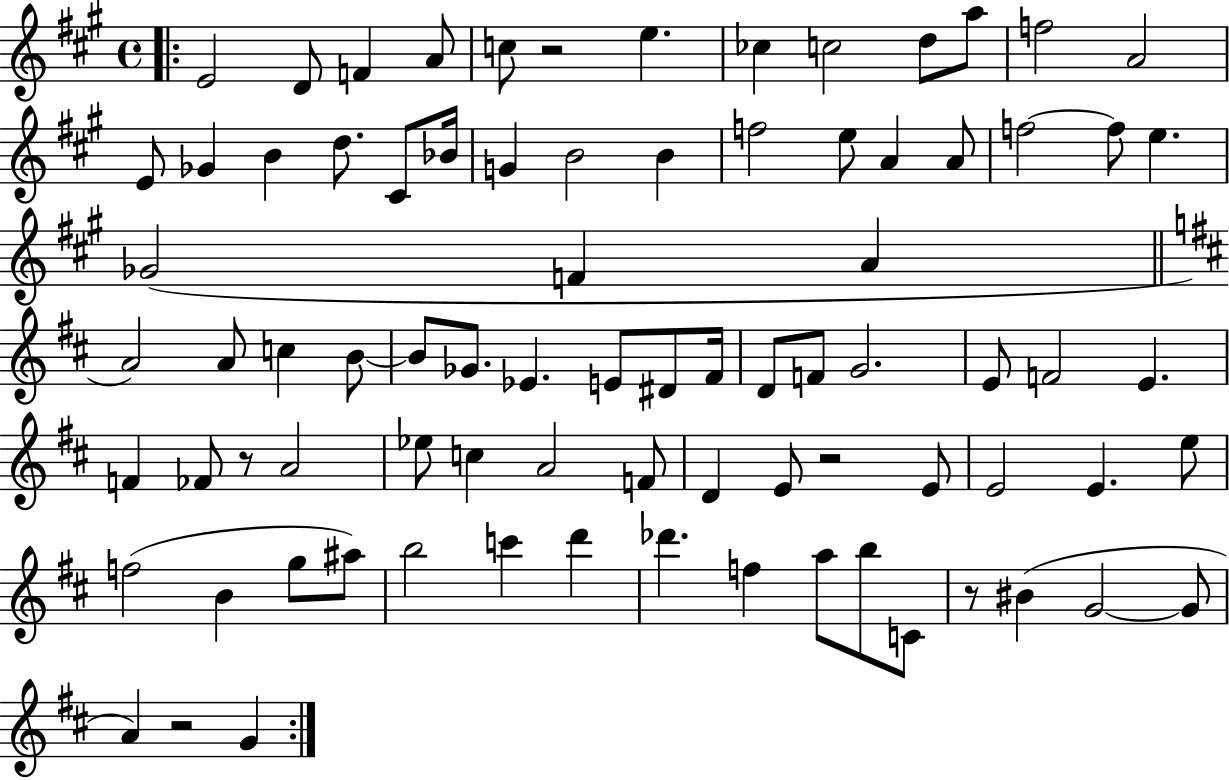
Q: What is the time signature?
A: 4/4